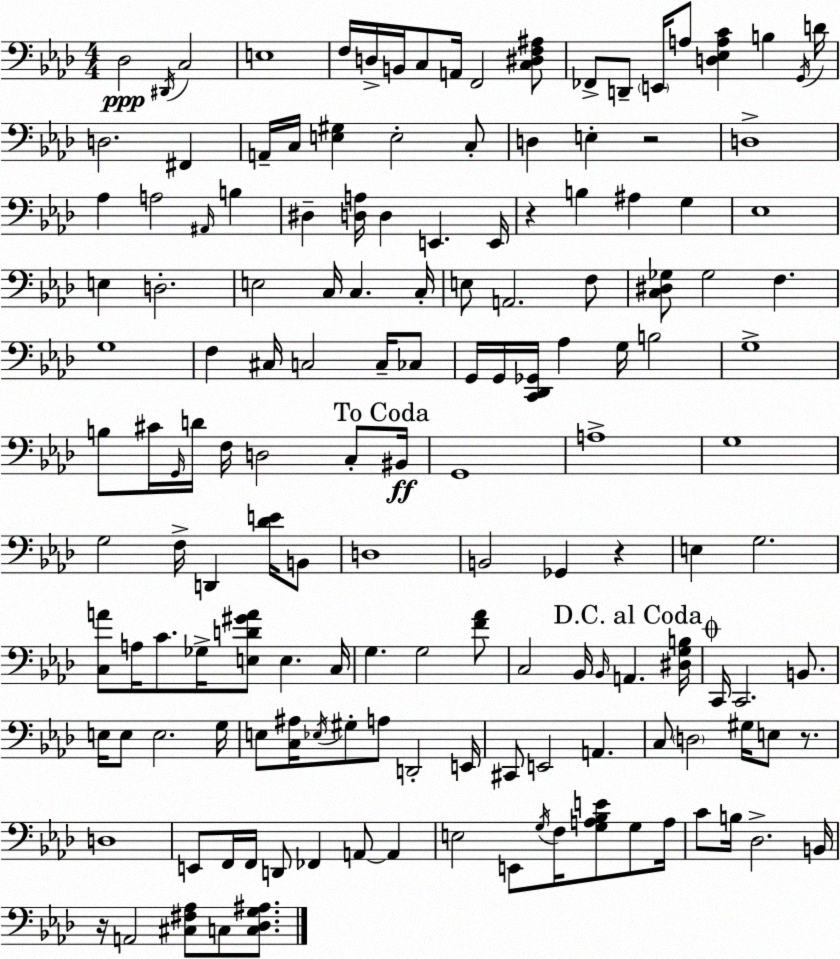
X:1
T:
M:4/4
L:1/8
K:Fm clef=bass
!ppp!D,4 {/^D,,/2} C,4 | =E,8 | F,/2 !accent!=D,/2 =B,,/2 C, =A,,/2 F,,4 [C,^D,F,^A,] | !accent!_F,, !tenuto!=D,, =E,,/2 =A, [=D,_E,=A,C]2 =B,2 {/G,,/2} =D/2 |
=D,6 ^F,,2 | !tenuto!=A,,/2 C,/2 [=E,^G,]2 .=E,4 .C, | =D,2 .=E,2 z4 | !accent!=D,8 |
A,2 =A,4 {^A,,/2} =B,2 | !tenuto!^D,2 [=D,=A,]/2 =D,2 =E,,3 =E,,/2 | z2 =B,2 ^A,2 G,2 | E,8 |
=E,2 .=D,6 | =E,4 C,/2 C,3 .C,/2 | =E, =A,,6 F, | [C,^D,_G,] _G,4 F,3 |
G,8 | F,2 ^C,/2 =C,4 !tenuto!=C,/2 _C, | G,,/2 G,,/2 [C,,D,,_G,,]/2 A,2 =G,/2 =B,4 | !accent!G,8 |
=B, ^C/2 {G,,/2} =D/2 F,/2 =D,4 .=C, !ff!^B,,/2 "^To Coda"| G,,8 | !accent!=A,8 | G,8 |
G,4 !accent!F,/2 =D,,2 [_D=E]/2 =B,, | =D,8 | =B,,4 _G,,2 z2 | =E,2 G,6 |
[C,=A] =A,/2 C3/2 !accent!_G,/2 [=E,=D^G=A] =E,3 C,/2 | G,3 G,4 [FA] | C,4 B,,/2 {B,,/2} =A,,3 [^D,G,=B,]/2 "^D.C. al Coda"| !coda!C,,/2 C,,6 =B,,3/2 |
=E,/2 =E, =E,6 G,/2 | =E, [C,^A,]/2 {/_E,/2} .^G, =A, .=D,,4 =E,,/2 | ^C,, =E,,4 =A,,3 | C, =D,4 ^G,/2 =E, z3/2 |
=D,8 | =E,, F,,/2 F,,/2 =D,, _F,,2 =A,,- =A,,2 | =E,4 =E,, {/G,/2} F,/2 [G,=A,B,=E] G, =A,/2 | C =B,/2 !accent!D,6 =B,,/2 |
z/2 =A,,4 [^C,^F,_A,] =C, [=C,D,G,^A,]3/2 |]